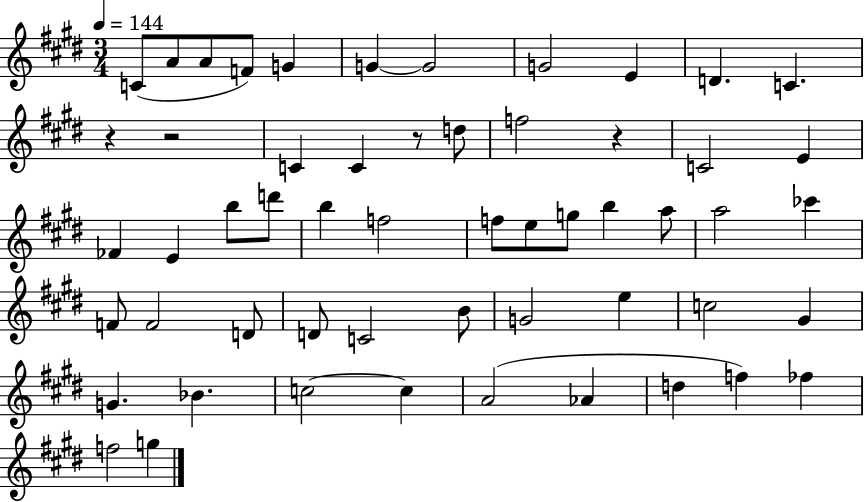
C4/e A4/e A4/e F4/e G4/q G4/q G4/h G4/h E4/q D4/q. C4/q. R/q R/h C4/q C4/q R/e D5/e F5/h R/q C4/h E4/q Fb4/q E4/q B5/e D6/e B5/q F5/h F5/e E5/e G5/e B5/q A5/e A5/h Cb6/q F4/e F4/h D4/e D4/e C4/h B4/e G4/h E5/q C5/h G#4/q G4/q. Bb4/q. C5/h C5/q A4/h Ab4/q D5/q F5/q Fb5/q F5/h G5/q